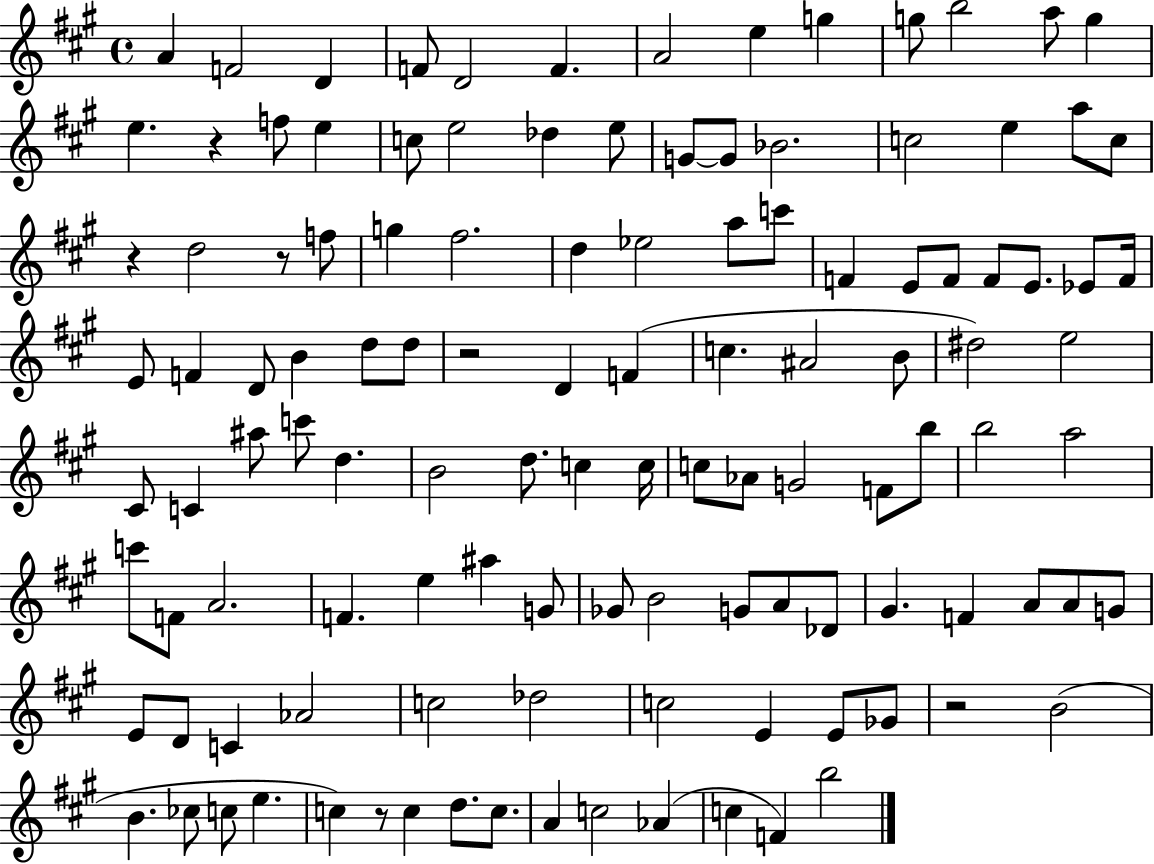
{
  \clef treble
  \time 4/4
  \defaultTimeSignature
  \key a \major
  a'4 f'2 d'4 | f'8 d'2 f'4. | a'2 e''4 g''4 | g''8 b''2 a''8 g''4 | \break e''4. r4 f''8 e''4 | c''8 e''2 des''4 e''8 | g'8~ g'8 bes'2. | c''2 e''4 a''8 c''8 | \break r4 d''2 r8 f''8 | g''4 fis''2. | d''4 ees''2 a''8 c'''8 | f'4 e'8 f'8 f'8 e'8. ees'8 f'16 | \break e'8 f'4 d'8 b'4 d''8 d''8 | r2 d'4 f'4( | c''4. ais'2 b'8 | dis''2) e''2 | \break cis'8 c'4 ais''8 c'''8 d''4. | b'2 d''8. c''4 c''16 | c''8 aes'8 g'2 f'8 b''8 | b''2 a''2 | \break c'''8 f'8 a'2. | f'4. e''4 ais''4 g'8 | ges'8 b'2 g'8 a'8 des'8 | gis'4. f'4 a'8 a'8 g'8 | \break e'8 d'8 c'4 aes'2 | c''2 des''2 | c''2 e'4 e'8 ges'8 | r2 b'2( | \break b'4. ces''8 c''8 e''4. | c''4) r8 c''4 d''8. c''8. | a'4 c''2 aes'4( | c''4 f'4) b''2 | \break \bar "|."
}